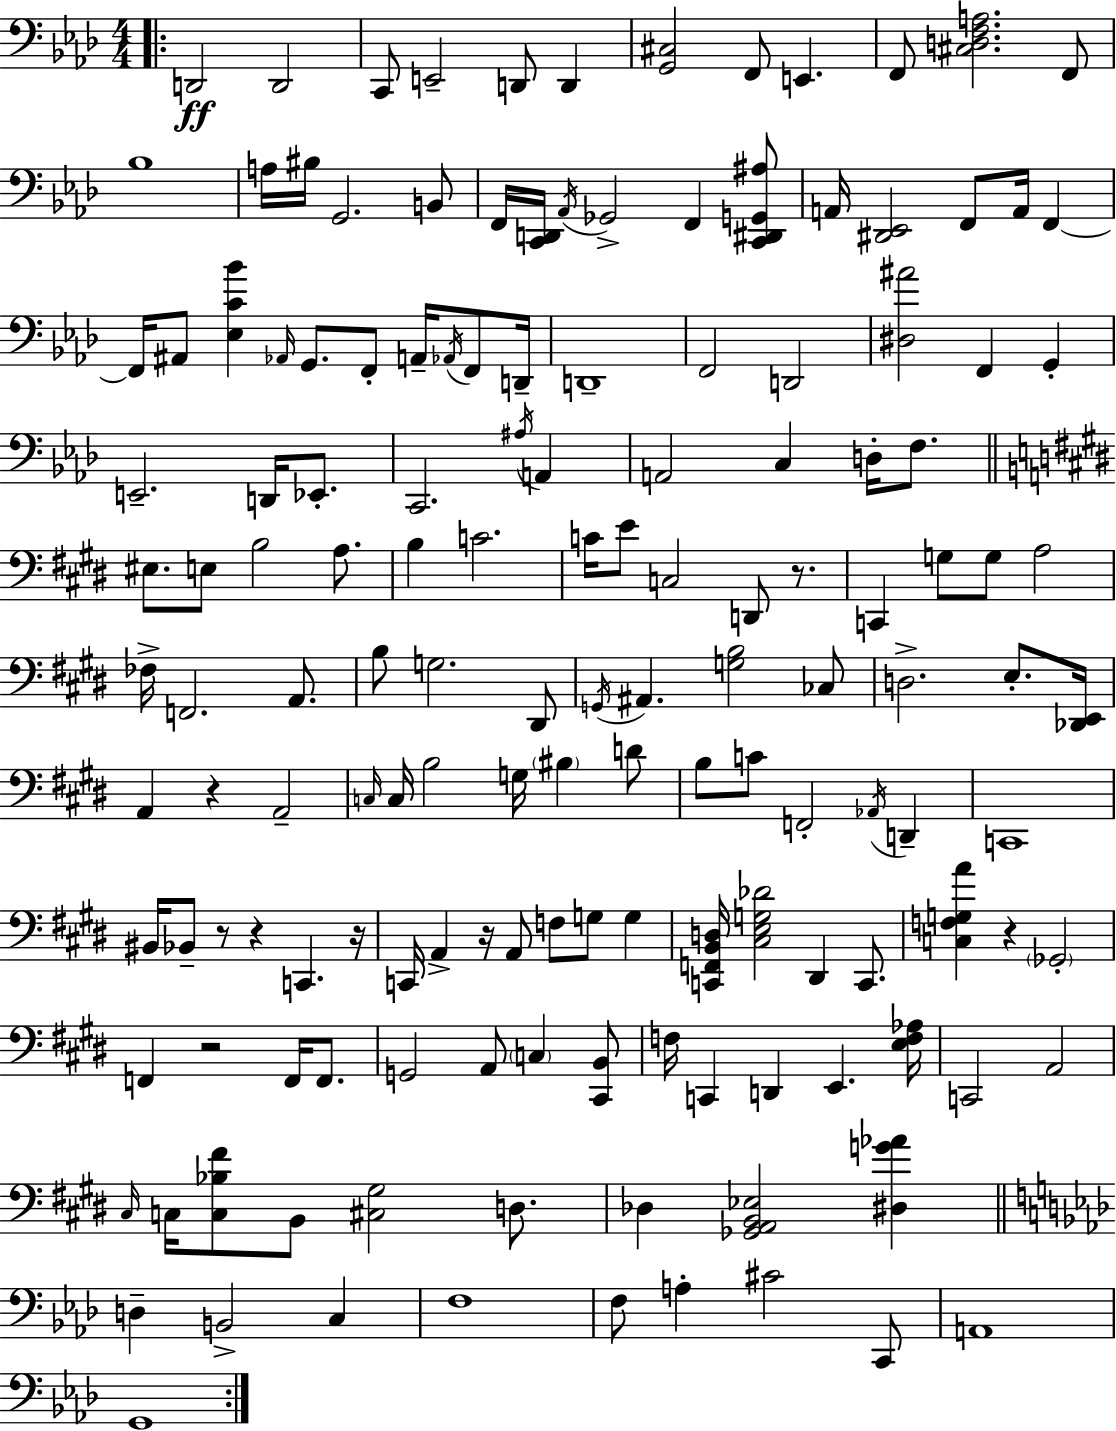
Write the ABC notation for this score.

X:1
T:
M:4/4
L:1/8
K:Ab clef=bass
|: !ff!=D,,4 =D,,4 | C,, !tenuto!=E,,4 =D,, =D,,2 | [G,,^C,]4 F,, =E,,3 | F,, [^C,=D,F,=A,]6 F,, |
B,8 | =A,/2 ^B,/2 G,,6 =B,, | F,,/2 [C,,=D,,]/2 {/A,,/2} !accent!_G,,4 F,,2 [C,,^D,,=G,,^A,] | =A,,/2 [^D,,E,,]4 F,, =A,,/2 F,,2- |
F,,/2 ^A,, [E,CB]2 {_A,,/2} G,,3/2 .F,, !tenuto!=A,,/2 {/_A,,/2} F,, !tenuto!=D,,/2 | !tenuto!=D,,8 | F,,4 =D,,4 | [^D,^A]4 F,,2 .G,,2 |
!tenuto!=E,,6 =D,,/2 ._E,,3/2 | C,,6 {/^A,/2} =A,,2 | =A,,4 C,2 .=D,/2 F,3/2 ||
K:E clef=bass
^E,3/2 =E, B,4 A,3/2 | B,2 =C6 | =C/2 E =C,4 =D,, z3/2 | =C,,2 =G, =G, A,4 |
!accent!_F,/2 =F,,6 A,,3/2 | B, =G,6 D,, | {/=G,,/2} ^A,,3 [=G,B,]4 _C, | !accent!=D,6 .E,3/2 [_D,,E,,]/2 |
A,,2 z2 !tenuto!A,,4 | {=C,/2} =C,/2 B,4 =G,/2 ^B,2 =D | B, =C .=F,,4 {/_A,,/2} !tenuto!=D,,2 | =C,,8 |
^B,,/2 !tenuto!_B,, z z2 =C,,3 z/2 | =C,,/2 !accent!A,,2 z/2 A,, =F, =G, =G,2 | [=C,,=F,,B,,=D,]/2 [^C,E,=G,_D]4 ^D,,2 =C,,3/2 | [=C,=F,=G,A]2 z2 ._G,,4 |
=F,,2 z4 =F,,/2 =F,,3/2 | =G,,4 A,, =C,2 [^C,,B,,] | =F,/2 =C,,2 =D,,2 E,,3 [E,=F,_A,]/2 | =C,,4 A,,4 |
{C,/2} =C,/2 [=C,_B,F] =B,, [^C,G,]4 =D,3/2 | _D,2 [_G,,A,,B,,_E,]4 [^D,=G_A]2 ||
K:Ab clef=bass
!tenuto!=D,2 !accent!=B,,4 C,2 | F,8 | F, .=A,2 ^C4 =C,, | =A,,8 |
G,,8 :|